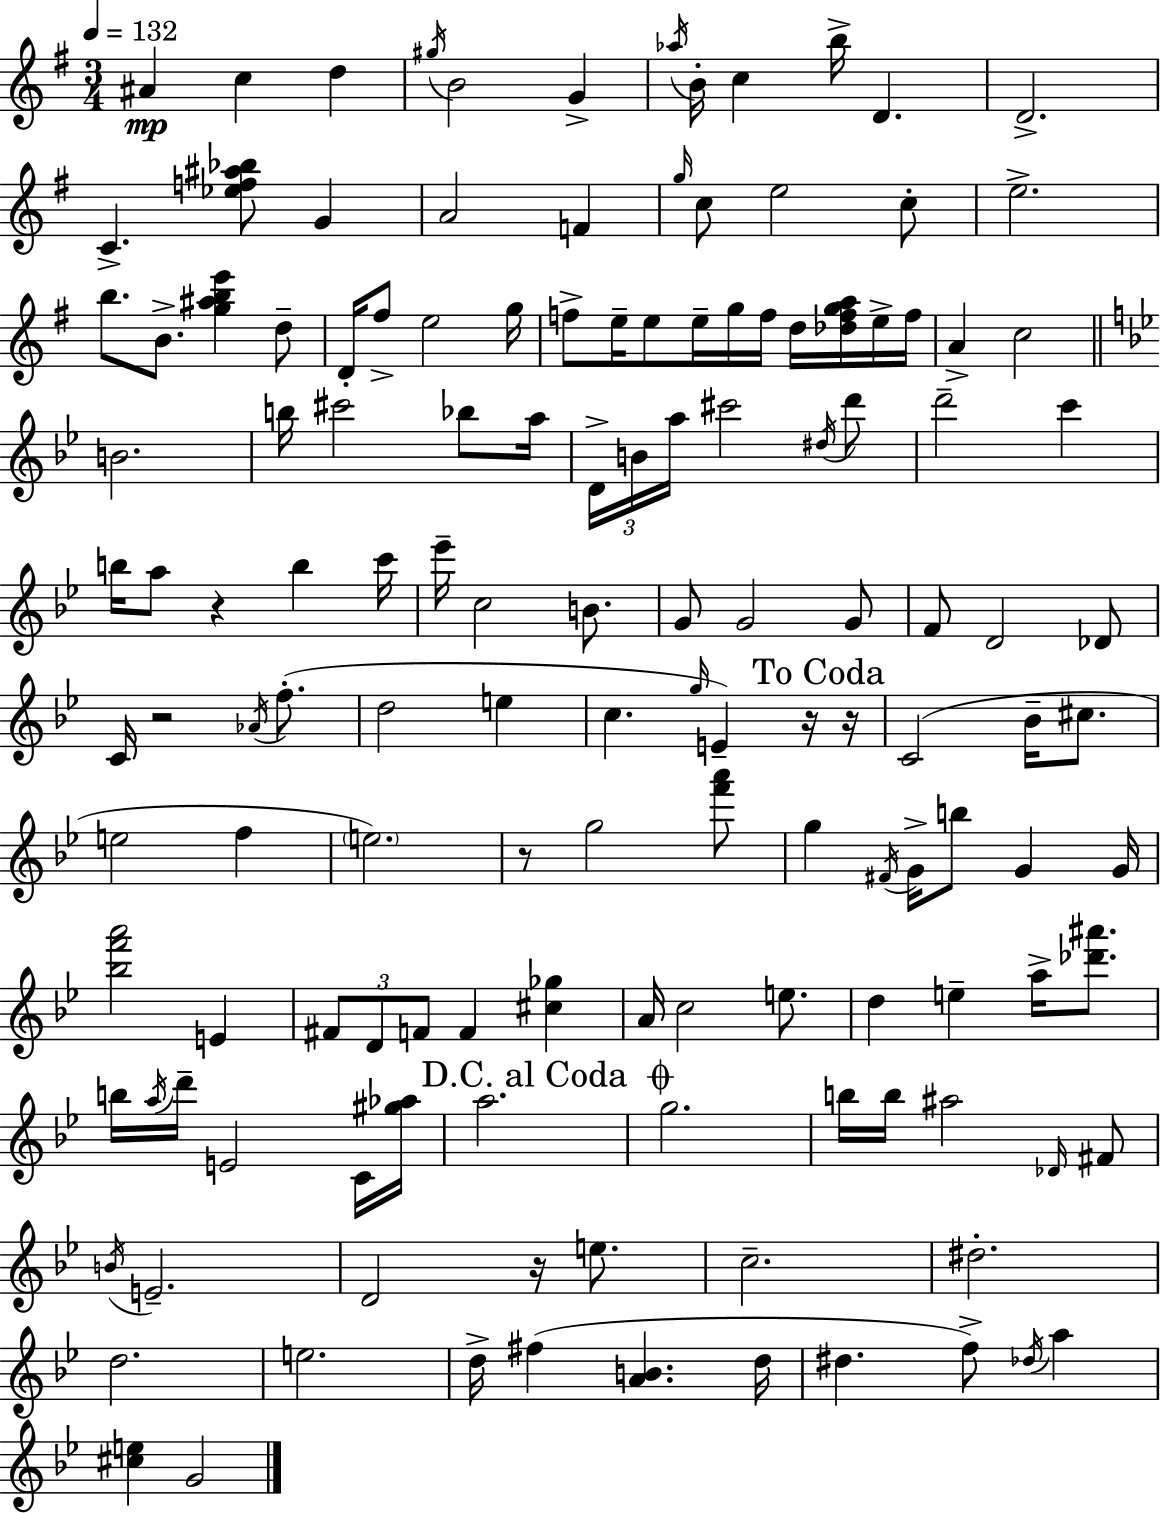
{
  \clef treble
  \numericTimeSignature
  \time 3/4
  \key g \major
  \tempo 4 = 132
  ais'4\mp c''4 d''4 | \acciaccatura { gis''16 } b'2 g'4-> | \acciaccatura { aes''16 } b'16-. c''4 b''16-> d'4. | d'2.-> | \break c'4.-> <ees'' f'' ais'' bes''>8 g'4 | a'2 f'4 | \grace { g''16 } c''8 e''2 c''8-. | e''2.-> | \break b''8. b'8.-> <g'' ais'' b'' e'''>4 d''8-- | d'16-. fis''8-> e''2 g''16 | f''8-> e''16-- e''8 e''16-- g''16 f''16 d''16 <des'' f'' g'' a''>16 e''16-> f''16 | a'4-> c''2 | \break \bar "||" \break \key bes \major b'2. | b''16 cis'''2 bes''8 a''16 | \tuplet 3/2 { d'16-> b'16 a''16 } cis'''2 \acciaccatura { dis''16 } d'''8 | d'''2-- c'''4 | \break b''16 a''8 r4 b''4 c'''16 | ees'''16-- c''2 b'8. | g'8 g'2 g'8 | f'8 d'2 des'8 | \break c'16 r2 \acciaccatura { aes'16 } f''8.-.( | d''2 e''4 | c''4. \grace { g''16 } e'4--) r16 r16 | \once \override Score.RehearsalMark.break-visibility = #begin-of-line-invisible \once \override Score.RehearsalMark.self-alignment-X = #RIGHT \mark "To Coda" c'2( bes'16-- cis''8. | \break e''2 f''4 | \parenthesize e''2.) | r8 g''2 <f''' a'''>8 | g''4 \acciaccatura { fis'16 } g'16-> b''8 g'4 g'16 | \break <bes'' f''' a'''>2 e'4 | \tuplet 3/2 { fis'8 d'8 f'8 } f'4 <cis'' ges''>4 | a'16 c''2 e''8. | d''4 e''4-- a''16-> <des''' ais'''>8. | \break b''16 \acciaccatura { a''16 } d'''16-- e'2 c'16 <gis'' aes''>16 | a''2. | \once \override Score.RehearsalMark.break-visibility = #begin-of-line-invisible \once \override Score.RehearsalMark.self-alignment-X = #RIGHT \mark "D.C. al Coda" <>^\markup { \musicglyph "scripts.coda" } g''2. | b''16 b''16 ais''2 \grace { des'16 } fis'8 | \break \acciaccatura { b'16 } e'2.-- | d'2 r16 e''8. | c''2.-- | dis''2.-. | \break d''2. | e''2. | d''16-> fis''4( <a' b'>4. d''16 | dis''4. f''8->) \acciaccatura { des''16 } a''4 | \break <cis'' e''>4 g'2 | \bar "|."
}